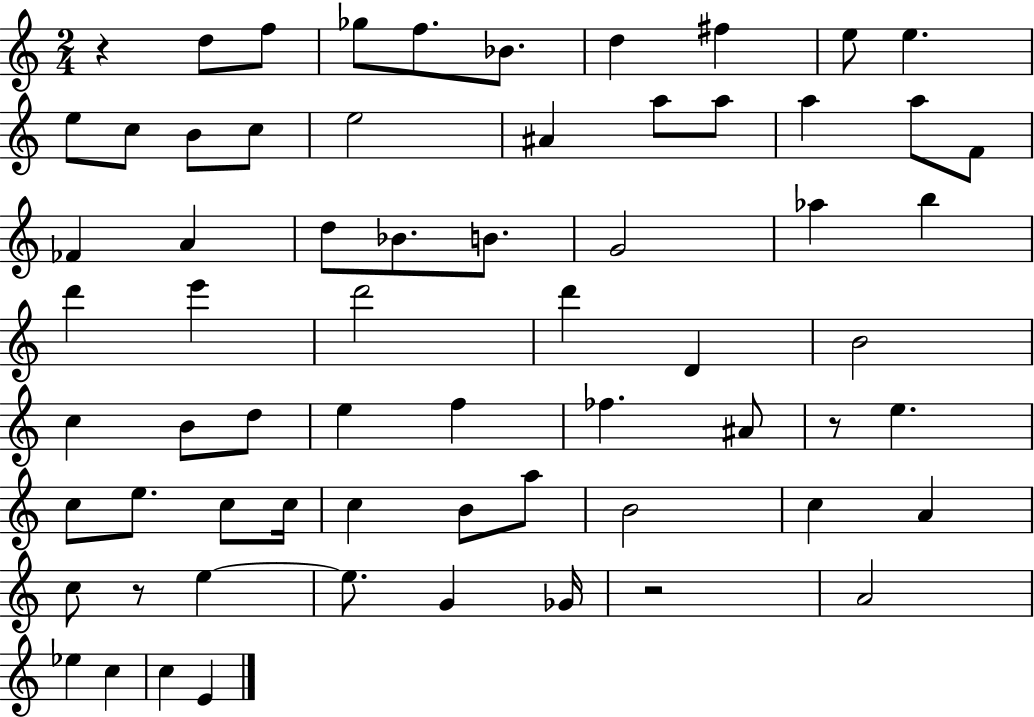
{
  \clef treble
  \numericTimeSignature
  \time 2/4
  \key c \major
  r4 d''8 f''8 | ges''8 f''8. bes'8. | d''4 fis''4 | e''8 e''4. | \break e''8 c''8 b'8 c''8 | e''2 | ais'4 a''8 a''8 | a''4 a''8 f'8 | \break fes'4 a'4 | d''8 bes'8. b'8. | g'2 | aes''4 b''4 | \break d'''4 e'''4 | d'''2 | d'''4 d'4 | b'2 | \break c''4 b'8 d''8 | e''4 f''4 | fes''4. ais'8 | r8 e''4. | \break c''8 e''8. c''8 c''16 | c''4 b'8 a''8 | b'2 | c''4 a'4 | \break c''8 r8 e''4~ | e''8. g'4 ges'16 | r2 | a'2 | \break ees''4 c''4 | c''4 e'4 | \bar "|."
}